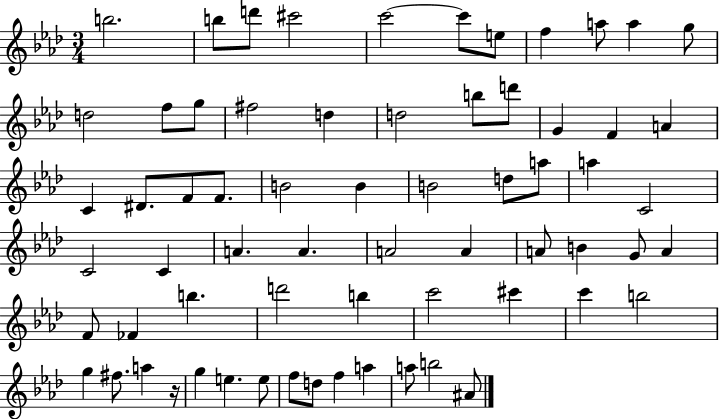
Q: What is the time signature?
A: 3/4